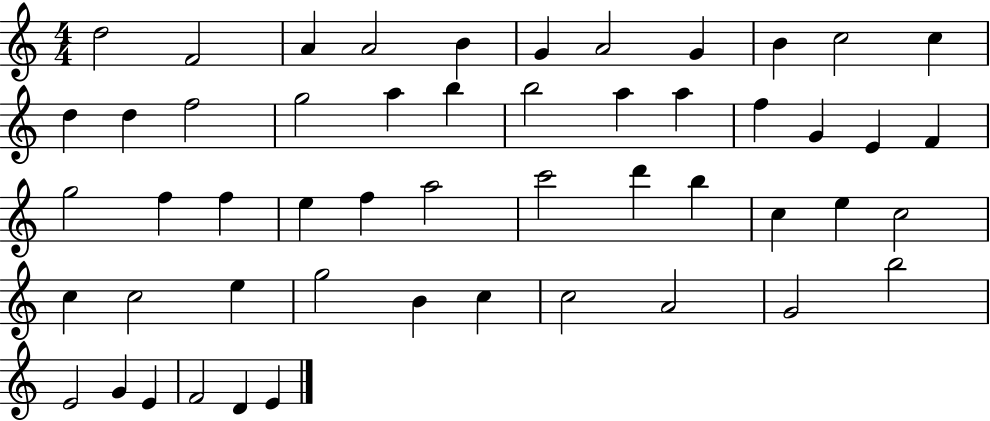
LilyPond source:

{
  \clef treble
  \numericTimeSignature
  \time 4/4
  \key c \major
  d''2 f'2 | a'4 a'2 b'4 | g'4 a'2 g'4 | b'4 c''2 c''4 | \break d''4 d''4 f''2 | g''2 a''4 b''4 | b''2 a''4 a''4 | f''4 g'4 e'4 f'4 | \break g''2 f''4 f''4 | e''4 f''4 a''2 | c'''2 d'''4 b''4 | c''4 e''4 c''2 | \break c''4 c''2 e''4 | g''2 b'4 c''4 | c''2 a'2 | g'2 b''2 | \break e'2 g'4 e'4 | f'2 d'4 e'4 | \bar "|."
}